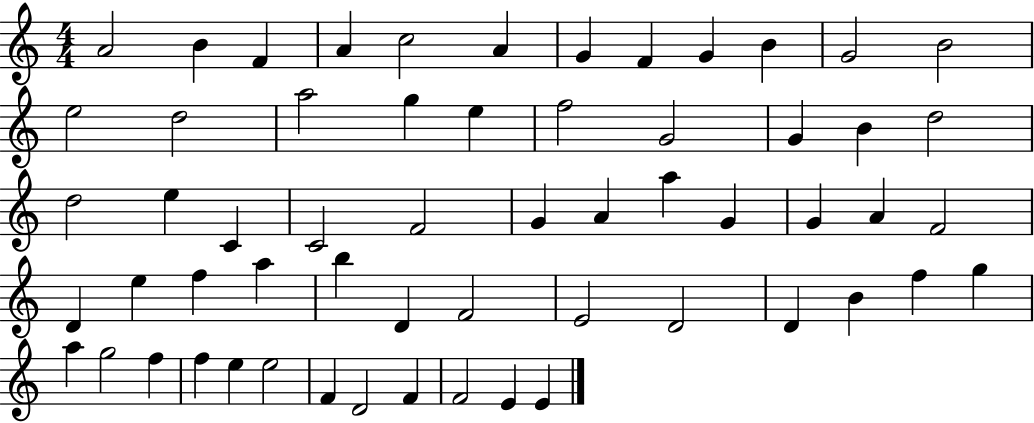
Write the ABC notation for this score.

X:1
T:
M:4/4
L:1/8
K:C
A4 B2 F2 | A2 c4 A2 | G2 F2 G2 B2 | G4 B4 |
e4 d4 | a4 g2 e2 | f4 G4 | G2 B2 d4 |
d4 e2 C2 | C4 F4 | G2 A2 a2 G2 | G2 A2 F4 |
D2 e2 f2 a2 | b2 D2 F4 | E4 D4 | D2 B2 f2 g2 |
a2 g4 f2 | f2 e2 e4 | F2 D4 F2 | F4 E2 E2 |]